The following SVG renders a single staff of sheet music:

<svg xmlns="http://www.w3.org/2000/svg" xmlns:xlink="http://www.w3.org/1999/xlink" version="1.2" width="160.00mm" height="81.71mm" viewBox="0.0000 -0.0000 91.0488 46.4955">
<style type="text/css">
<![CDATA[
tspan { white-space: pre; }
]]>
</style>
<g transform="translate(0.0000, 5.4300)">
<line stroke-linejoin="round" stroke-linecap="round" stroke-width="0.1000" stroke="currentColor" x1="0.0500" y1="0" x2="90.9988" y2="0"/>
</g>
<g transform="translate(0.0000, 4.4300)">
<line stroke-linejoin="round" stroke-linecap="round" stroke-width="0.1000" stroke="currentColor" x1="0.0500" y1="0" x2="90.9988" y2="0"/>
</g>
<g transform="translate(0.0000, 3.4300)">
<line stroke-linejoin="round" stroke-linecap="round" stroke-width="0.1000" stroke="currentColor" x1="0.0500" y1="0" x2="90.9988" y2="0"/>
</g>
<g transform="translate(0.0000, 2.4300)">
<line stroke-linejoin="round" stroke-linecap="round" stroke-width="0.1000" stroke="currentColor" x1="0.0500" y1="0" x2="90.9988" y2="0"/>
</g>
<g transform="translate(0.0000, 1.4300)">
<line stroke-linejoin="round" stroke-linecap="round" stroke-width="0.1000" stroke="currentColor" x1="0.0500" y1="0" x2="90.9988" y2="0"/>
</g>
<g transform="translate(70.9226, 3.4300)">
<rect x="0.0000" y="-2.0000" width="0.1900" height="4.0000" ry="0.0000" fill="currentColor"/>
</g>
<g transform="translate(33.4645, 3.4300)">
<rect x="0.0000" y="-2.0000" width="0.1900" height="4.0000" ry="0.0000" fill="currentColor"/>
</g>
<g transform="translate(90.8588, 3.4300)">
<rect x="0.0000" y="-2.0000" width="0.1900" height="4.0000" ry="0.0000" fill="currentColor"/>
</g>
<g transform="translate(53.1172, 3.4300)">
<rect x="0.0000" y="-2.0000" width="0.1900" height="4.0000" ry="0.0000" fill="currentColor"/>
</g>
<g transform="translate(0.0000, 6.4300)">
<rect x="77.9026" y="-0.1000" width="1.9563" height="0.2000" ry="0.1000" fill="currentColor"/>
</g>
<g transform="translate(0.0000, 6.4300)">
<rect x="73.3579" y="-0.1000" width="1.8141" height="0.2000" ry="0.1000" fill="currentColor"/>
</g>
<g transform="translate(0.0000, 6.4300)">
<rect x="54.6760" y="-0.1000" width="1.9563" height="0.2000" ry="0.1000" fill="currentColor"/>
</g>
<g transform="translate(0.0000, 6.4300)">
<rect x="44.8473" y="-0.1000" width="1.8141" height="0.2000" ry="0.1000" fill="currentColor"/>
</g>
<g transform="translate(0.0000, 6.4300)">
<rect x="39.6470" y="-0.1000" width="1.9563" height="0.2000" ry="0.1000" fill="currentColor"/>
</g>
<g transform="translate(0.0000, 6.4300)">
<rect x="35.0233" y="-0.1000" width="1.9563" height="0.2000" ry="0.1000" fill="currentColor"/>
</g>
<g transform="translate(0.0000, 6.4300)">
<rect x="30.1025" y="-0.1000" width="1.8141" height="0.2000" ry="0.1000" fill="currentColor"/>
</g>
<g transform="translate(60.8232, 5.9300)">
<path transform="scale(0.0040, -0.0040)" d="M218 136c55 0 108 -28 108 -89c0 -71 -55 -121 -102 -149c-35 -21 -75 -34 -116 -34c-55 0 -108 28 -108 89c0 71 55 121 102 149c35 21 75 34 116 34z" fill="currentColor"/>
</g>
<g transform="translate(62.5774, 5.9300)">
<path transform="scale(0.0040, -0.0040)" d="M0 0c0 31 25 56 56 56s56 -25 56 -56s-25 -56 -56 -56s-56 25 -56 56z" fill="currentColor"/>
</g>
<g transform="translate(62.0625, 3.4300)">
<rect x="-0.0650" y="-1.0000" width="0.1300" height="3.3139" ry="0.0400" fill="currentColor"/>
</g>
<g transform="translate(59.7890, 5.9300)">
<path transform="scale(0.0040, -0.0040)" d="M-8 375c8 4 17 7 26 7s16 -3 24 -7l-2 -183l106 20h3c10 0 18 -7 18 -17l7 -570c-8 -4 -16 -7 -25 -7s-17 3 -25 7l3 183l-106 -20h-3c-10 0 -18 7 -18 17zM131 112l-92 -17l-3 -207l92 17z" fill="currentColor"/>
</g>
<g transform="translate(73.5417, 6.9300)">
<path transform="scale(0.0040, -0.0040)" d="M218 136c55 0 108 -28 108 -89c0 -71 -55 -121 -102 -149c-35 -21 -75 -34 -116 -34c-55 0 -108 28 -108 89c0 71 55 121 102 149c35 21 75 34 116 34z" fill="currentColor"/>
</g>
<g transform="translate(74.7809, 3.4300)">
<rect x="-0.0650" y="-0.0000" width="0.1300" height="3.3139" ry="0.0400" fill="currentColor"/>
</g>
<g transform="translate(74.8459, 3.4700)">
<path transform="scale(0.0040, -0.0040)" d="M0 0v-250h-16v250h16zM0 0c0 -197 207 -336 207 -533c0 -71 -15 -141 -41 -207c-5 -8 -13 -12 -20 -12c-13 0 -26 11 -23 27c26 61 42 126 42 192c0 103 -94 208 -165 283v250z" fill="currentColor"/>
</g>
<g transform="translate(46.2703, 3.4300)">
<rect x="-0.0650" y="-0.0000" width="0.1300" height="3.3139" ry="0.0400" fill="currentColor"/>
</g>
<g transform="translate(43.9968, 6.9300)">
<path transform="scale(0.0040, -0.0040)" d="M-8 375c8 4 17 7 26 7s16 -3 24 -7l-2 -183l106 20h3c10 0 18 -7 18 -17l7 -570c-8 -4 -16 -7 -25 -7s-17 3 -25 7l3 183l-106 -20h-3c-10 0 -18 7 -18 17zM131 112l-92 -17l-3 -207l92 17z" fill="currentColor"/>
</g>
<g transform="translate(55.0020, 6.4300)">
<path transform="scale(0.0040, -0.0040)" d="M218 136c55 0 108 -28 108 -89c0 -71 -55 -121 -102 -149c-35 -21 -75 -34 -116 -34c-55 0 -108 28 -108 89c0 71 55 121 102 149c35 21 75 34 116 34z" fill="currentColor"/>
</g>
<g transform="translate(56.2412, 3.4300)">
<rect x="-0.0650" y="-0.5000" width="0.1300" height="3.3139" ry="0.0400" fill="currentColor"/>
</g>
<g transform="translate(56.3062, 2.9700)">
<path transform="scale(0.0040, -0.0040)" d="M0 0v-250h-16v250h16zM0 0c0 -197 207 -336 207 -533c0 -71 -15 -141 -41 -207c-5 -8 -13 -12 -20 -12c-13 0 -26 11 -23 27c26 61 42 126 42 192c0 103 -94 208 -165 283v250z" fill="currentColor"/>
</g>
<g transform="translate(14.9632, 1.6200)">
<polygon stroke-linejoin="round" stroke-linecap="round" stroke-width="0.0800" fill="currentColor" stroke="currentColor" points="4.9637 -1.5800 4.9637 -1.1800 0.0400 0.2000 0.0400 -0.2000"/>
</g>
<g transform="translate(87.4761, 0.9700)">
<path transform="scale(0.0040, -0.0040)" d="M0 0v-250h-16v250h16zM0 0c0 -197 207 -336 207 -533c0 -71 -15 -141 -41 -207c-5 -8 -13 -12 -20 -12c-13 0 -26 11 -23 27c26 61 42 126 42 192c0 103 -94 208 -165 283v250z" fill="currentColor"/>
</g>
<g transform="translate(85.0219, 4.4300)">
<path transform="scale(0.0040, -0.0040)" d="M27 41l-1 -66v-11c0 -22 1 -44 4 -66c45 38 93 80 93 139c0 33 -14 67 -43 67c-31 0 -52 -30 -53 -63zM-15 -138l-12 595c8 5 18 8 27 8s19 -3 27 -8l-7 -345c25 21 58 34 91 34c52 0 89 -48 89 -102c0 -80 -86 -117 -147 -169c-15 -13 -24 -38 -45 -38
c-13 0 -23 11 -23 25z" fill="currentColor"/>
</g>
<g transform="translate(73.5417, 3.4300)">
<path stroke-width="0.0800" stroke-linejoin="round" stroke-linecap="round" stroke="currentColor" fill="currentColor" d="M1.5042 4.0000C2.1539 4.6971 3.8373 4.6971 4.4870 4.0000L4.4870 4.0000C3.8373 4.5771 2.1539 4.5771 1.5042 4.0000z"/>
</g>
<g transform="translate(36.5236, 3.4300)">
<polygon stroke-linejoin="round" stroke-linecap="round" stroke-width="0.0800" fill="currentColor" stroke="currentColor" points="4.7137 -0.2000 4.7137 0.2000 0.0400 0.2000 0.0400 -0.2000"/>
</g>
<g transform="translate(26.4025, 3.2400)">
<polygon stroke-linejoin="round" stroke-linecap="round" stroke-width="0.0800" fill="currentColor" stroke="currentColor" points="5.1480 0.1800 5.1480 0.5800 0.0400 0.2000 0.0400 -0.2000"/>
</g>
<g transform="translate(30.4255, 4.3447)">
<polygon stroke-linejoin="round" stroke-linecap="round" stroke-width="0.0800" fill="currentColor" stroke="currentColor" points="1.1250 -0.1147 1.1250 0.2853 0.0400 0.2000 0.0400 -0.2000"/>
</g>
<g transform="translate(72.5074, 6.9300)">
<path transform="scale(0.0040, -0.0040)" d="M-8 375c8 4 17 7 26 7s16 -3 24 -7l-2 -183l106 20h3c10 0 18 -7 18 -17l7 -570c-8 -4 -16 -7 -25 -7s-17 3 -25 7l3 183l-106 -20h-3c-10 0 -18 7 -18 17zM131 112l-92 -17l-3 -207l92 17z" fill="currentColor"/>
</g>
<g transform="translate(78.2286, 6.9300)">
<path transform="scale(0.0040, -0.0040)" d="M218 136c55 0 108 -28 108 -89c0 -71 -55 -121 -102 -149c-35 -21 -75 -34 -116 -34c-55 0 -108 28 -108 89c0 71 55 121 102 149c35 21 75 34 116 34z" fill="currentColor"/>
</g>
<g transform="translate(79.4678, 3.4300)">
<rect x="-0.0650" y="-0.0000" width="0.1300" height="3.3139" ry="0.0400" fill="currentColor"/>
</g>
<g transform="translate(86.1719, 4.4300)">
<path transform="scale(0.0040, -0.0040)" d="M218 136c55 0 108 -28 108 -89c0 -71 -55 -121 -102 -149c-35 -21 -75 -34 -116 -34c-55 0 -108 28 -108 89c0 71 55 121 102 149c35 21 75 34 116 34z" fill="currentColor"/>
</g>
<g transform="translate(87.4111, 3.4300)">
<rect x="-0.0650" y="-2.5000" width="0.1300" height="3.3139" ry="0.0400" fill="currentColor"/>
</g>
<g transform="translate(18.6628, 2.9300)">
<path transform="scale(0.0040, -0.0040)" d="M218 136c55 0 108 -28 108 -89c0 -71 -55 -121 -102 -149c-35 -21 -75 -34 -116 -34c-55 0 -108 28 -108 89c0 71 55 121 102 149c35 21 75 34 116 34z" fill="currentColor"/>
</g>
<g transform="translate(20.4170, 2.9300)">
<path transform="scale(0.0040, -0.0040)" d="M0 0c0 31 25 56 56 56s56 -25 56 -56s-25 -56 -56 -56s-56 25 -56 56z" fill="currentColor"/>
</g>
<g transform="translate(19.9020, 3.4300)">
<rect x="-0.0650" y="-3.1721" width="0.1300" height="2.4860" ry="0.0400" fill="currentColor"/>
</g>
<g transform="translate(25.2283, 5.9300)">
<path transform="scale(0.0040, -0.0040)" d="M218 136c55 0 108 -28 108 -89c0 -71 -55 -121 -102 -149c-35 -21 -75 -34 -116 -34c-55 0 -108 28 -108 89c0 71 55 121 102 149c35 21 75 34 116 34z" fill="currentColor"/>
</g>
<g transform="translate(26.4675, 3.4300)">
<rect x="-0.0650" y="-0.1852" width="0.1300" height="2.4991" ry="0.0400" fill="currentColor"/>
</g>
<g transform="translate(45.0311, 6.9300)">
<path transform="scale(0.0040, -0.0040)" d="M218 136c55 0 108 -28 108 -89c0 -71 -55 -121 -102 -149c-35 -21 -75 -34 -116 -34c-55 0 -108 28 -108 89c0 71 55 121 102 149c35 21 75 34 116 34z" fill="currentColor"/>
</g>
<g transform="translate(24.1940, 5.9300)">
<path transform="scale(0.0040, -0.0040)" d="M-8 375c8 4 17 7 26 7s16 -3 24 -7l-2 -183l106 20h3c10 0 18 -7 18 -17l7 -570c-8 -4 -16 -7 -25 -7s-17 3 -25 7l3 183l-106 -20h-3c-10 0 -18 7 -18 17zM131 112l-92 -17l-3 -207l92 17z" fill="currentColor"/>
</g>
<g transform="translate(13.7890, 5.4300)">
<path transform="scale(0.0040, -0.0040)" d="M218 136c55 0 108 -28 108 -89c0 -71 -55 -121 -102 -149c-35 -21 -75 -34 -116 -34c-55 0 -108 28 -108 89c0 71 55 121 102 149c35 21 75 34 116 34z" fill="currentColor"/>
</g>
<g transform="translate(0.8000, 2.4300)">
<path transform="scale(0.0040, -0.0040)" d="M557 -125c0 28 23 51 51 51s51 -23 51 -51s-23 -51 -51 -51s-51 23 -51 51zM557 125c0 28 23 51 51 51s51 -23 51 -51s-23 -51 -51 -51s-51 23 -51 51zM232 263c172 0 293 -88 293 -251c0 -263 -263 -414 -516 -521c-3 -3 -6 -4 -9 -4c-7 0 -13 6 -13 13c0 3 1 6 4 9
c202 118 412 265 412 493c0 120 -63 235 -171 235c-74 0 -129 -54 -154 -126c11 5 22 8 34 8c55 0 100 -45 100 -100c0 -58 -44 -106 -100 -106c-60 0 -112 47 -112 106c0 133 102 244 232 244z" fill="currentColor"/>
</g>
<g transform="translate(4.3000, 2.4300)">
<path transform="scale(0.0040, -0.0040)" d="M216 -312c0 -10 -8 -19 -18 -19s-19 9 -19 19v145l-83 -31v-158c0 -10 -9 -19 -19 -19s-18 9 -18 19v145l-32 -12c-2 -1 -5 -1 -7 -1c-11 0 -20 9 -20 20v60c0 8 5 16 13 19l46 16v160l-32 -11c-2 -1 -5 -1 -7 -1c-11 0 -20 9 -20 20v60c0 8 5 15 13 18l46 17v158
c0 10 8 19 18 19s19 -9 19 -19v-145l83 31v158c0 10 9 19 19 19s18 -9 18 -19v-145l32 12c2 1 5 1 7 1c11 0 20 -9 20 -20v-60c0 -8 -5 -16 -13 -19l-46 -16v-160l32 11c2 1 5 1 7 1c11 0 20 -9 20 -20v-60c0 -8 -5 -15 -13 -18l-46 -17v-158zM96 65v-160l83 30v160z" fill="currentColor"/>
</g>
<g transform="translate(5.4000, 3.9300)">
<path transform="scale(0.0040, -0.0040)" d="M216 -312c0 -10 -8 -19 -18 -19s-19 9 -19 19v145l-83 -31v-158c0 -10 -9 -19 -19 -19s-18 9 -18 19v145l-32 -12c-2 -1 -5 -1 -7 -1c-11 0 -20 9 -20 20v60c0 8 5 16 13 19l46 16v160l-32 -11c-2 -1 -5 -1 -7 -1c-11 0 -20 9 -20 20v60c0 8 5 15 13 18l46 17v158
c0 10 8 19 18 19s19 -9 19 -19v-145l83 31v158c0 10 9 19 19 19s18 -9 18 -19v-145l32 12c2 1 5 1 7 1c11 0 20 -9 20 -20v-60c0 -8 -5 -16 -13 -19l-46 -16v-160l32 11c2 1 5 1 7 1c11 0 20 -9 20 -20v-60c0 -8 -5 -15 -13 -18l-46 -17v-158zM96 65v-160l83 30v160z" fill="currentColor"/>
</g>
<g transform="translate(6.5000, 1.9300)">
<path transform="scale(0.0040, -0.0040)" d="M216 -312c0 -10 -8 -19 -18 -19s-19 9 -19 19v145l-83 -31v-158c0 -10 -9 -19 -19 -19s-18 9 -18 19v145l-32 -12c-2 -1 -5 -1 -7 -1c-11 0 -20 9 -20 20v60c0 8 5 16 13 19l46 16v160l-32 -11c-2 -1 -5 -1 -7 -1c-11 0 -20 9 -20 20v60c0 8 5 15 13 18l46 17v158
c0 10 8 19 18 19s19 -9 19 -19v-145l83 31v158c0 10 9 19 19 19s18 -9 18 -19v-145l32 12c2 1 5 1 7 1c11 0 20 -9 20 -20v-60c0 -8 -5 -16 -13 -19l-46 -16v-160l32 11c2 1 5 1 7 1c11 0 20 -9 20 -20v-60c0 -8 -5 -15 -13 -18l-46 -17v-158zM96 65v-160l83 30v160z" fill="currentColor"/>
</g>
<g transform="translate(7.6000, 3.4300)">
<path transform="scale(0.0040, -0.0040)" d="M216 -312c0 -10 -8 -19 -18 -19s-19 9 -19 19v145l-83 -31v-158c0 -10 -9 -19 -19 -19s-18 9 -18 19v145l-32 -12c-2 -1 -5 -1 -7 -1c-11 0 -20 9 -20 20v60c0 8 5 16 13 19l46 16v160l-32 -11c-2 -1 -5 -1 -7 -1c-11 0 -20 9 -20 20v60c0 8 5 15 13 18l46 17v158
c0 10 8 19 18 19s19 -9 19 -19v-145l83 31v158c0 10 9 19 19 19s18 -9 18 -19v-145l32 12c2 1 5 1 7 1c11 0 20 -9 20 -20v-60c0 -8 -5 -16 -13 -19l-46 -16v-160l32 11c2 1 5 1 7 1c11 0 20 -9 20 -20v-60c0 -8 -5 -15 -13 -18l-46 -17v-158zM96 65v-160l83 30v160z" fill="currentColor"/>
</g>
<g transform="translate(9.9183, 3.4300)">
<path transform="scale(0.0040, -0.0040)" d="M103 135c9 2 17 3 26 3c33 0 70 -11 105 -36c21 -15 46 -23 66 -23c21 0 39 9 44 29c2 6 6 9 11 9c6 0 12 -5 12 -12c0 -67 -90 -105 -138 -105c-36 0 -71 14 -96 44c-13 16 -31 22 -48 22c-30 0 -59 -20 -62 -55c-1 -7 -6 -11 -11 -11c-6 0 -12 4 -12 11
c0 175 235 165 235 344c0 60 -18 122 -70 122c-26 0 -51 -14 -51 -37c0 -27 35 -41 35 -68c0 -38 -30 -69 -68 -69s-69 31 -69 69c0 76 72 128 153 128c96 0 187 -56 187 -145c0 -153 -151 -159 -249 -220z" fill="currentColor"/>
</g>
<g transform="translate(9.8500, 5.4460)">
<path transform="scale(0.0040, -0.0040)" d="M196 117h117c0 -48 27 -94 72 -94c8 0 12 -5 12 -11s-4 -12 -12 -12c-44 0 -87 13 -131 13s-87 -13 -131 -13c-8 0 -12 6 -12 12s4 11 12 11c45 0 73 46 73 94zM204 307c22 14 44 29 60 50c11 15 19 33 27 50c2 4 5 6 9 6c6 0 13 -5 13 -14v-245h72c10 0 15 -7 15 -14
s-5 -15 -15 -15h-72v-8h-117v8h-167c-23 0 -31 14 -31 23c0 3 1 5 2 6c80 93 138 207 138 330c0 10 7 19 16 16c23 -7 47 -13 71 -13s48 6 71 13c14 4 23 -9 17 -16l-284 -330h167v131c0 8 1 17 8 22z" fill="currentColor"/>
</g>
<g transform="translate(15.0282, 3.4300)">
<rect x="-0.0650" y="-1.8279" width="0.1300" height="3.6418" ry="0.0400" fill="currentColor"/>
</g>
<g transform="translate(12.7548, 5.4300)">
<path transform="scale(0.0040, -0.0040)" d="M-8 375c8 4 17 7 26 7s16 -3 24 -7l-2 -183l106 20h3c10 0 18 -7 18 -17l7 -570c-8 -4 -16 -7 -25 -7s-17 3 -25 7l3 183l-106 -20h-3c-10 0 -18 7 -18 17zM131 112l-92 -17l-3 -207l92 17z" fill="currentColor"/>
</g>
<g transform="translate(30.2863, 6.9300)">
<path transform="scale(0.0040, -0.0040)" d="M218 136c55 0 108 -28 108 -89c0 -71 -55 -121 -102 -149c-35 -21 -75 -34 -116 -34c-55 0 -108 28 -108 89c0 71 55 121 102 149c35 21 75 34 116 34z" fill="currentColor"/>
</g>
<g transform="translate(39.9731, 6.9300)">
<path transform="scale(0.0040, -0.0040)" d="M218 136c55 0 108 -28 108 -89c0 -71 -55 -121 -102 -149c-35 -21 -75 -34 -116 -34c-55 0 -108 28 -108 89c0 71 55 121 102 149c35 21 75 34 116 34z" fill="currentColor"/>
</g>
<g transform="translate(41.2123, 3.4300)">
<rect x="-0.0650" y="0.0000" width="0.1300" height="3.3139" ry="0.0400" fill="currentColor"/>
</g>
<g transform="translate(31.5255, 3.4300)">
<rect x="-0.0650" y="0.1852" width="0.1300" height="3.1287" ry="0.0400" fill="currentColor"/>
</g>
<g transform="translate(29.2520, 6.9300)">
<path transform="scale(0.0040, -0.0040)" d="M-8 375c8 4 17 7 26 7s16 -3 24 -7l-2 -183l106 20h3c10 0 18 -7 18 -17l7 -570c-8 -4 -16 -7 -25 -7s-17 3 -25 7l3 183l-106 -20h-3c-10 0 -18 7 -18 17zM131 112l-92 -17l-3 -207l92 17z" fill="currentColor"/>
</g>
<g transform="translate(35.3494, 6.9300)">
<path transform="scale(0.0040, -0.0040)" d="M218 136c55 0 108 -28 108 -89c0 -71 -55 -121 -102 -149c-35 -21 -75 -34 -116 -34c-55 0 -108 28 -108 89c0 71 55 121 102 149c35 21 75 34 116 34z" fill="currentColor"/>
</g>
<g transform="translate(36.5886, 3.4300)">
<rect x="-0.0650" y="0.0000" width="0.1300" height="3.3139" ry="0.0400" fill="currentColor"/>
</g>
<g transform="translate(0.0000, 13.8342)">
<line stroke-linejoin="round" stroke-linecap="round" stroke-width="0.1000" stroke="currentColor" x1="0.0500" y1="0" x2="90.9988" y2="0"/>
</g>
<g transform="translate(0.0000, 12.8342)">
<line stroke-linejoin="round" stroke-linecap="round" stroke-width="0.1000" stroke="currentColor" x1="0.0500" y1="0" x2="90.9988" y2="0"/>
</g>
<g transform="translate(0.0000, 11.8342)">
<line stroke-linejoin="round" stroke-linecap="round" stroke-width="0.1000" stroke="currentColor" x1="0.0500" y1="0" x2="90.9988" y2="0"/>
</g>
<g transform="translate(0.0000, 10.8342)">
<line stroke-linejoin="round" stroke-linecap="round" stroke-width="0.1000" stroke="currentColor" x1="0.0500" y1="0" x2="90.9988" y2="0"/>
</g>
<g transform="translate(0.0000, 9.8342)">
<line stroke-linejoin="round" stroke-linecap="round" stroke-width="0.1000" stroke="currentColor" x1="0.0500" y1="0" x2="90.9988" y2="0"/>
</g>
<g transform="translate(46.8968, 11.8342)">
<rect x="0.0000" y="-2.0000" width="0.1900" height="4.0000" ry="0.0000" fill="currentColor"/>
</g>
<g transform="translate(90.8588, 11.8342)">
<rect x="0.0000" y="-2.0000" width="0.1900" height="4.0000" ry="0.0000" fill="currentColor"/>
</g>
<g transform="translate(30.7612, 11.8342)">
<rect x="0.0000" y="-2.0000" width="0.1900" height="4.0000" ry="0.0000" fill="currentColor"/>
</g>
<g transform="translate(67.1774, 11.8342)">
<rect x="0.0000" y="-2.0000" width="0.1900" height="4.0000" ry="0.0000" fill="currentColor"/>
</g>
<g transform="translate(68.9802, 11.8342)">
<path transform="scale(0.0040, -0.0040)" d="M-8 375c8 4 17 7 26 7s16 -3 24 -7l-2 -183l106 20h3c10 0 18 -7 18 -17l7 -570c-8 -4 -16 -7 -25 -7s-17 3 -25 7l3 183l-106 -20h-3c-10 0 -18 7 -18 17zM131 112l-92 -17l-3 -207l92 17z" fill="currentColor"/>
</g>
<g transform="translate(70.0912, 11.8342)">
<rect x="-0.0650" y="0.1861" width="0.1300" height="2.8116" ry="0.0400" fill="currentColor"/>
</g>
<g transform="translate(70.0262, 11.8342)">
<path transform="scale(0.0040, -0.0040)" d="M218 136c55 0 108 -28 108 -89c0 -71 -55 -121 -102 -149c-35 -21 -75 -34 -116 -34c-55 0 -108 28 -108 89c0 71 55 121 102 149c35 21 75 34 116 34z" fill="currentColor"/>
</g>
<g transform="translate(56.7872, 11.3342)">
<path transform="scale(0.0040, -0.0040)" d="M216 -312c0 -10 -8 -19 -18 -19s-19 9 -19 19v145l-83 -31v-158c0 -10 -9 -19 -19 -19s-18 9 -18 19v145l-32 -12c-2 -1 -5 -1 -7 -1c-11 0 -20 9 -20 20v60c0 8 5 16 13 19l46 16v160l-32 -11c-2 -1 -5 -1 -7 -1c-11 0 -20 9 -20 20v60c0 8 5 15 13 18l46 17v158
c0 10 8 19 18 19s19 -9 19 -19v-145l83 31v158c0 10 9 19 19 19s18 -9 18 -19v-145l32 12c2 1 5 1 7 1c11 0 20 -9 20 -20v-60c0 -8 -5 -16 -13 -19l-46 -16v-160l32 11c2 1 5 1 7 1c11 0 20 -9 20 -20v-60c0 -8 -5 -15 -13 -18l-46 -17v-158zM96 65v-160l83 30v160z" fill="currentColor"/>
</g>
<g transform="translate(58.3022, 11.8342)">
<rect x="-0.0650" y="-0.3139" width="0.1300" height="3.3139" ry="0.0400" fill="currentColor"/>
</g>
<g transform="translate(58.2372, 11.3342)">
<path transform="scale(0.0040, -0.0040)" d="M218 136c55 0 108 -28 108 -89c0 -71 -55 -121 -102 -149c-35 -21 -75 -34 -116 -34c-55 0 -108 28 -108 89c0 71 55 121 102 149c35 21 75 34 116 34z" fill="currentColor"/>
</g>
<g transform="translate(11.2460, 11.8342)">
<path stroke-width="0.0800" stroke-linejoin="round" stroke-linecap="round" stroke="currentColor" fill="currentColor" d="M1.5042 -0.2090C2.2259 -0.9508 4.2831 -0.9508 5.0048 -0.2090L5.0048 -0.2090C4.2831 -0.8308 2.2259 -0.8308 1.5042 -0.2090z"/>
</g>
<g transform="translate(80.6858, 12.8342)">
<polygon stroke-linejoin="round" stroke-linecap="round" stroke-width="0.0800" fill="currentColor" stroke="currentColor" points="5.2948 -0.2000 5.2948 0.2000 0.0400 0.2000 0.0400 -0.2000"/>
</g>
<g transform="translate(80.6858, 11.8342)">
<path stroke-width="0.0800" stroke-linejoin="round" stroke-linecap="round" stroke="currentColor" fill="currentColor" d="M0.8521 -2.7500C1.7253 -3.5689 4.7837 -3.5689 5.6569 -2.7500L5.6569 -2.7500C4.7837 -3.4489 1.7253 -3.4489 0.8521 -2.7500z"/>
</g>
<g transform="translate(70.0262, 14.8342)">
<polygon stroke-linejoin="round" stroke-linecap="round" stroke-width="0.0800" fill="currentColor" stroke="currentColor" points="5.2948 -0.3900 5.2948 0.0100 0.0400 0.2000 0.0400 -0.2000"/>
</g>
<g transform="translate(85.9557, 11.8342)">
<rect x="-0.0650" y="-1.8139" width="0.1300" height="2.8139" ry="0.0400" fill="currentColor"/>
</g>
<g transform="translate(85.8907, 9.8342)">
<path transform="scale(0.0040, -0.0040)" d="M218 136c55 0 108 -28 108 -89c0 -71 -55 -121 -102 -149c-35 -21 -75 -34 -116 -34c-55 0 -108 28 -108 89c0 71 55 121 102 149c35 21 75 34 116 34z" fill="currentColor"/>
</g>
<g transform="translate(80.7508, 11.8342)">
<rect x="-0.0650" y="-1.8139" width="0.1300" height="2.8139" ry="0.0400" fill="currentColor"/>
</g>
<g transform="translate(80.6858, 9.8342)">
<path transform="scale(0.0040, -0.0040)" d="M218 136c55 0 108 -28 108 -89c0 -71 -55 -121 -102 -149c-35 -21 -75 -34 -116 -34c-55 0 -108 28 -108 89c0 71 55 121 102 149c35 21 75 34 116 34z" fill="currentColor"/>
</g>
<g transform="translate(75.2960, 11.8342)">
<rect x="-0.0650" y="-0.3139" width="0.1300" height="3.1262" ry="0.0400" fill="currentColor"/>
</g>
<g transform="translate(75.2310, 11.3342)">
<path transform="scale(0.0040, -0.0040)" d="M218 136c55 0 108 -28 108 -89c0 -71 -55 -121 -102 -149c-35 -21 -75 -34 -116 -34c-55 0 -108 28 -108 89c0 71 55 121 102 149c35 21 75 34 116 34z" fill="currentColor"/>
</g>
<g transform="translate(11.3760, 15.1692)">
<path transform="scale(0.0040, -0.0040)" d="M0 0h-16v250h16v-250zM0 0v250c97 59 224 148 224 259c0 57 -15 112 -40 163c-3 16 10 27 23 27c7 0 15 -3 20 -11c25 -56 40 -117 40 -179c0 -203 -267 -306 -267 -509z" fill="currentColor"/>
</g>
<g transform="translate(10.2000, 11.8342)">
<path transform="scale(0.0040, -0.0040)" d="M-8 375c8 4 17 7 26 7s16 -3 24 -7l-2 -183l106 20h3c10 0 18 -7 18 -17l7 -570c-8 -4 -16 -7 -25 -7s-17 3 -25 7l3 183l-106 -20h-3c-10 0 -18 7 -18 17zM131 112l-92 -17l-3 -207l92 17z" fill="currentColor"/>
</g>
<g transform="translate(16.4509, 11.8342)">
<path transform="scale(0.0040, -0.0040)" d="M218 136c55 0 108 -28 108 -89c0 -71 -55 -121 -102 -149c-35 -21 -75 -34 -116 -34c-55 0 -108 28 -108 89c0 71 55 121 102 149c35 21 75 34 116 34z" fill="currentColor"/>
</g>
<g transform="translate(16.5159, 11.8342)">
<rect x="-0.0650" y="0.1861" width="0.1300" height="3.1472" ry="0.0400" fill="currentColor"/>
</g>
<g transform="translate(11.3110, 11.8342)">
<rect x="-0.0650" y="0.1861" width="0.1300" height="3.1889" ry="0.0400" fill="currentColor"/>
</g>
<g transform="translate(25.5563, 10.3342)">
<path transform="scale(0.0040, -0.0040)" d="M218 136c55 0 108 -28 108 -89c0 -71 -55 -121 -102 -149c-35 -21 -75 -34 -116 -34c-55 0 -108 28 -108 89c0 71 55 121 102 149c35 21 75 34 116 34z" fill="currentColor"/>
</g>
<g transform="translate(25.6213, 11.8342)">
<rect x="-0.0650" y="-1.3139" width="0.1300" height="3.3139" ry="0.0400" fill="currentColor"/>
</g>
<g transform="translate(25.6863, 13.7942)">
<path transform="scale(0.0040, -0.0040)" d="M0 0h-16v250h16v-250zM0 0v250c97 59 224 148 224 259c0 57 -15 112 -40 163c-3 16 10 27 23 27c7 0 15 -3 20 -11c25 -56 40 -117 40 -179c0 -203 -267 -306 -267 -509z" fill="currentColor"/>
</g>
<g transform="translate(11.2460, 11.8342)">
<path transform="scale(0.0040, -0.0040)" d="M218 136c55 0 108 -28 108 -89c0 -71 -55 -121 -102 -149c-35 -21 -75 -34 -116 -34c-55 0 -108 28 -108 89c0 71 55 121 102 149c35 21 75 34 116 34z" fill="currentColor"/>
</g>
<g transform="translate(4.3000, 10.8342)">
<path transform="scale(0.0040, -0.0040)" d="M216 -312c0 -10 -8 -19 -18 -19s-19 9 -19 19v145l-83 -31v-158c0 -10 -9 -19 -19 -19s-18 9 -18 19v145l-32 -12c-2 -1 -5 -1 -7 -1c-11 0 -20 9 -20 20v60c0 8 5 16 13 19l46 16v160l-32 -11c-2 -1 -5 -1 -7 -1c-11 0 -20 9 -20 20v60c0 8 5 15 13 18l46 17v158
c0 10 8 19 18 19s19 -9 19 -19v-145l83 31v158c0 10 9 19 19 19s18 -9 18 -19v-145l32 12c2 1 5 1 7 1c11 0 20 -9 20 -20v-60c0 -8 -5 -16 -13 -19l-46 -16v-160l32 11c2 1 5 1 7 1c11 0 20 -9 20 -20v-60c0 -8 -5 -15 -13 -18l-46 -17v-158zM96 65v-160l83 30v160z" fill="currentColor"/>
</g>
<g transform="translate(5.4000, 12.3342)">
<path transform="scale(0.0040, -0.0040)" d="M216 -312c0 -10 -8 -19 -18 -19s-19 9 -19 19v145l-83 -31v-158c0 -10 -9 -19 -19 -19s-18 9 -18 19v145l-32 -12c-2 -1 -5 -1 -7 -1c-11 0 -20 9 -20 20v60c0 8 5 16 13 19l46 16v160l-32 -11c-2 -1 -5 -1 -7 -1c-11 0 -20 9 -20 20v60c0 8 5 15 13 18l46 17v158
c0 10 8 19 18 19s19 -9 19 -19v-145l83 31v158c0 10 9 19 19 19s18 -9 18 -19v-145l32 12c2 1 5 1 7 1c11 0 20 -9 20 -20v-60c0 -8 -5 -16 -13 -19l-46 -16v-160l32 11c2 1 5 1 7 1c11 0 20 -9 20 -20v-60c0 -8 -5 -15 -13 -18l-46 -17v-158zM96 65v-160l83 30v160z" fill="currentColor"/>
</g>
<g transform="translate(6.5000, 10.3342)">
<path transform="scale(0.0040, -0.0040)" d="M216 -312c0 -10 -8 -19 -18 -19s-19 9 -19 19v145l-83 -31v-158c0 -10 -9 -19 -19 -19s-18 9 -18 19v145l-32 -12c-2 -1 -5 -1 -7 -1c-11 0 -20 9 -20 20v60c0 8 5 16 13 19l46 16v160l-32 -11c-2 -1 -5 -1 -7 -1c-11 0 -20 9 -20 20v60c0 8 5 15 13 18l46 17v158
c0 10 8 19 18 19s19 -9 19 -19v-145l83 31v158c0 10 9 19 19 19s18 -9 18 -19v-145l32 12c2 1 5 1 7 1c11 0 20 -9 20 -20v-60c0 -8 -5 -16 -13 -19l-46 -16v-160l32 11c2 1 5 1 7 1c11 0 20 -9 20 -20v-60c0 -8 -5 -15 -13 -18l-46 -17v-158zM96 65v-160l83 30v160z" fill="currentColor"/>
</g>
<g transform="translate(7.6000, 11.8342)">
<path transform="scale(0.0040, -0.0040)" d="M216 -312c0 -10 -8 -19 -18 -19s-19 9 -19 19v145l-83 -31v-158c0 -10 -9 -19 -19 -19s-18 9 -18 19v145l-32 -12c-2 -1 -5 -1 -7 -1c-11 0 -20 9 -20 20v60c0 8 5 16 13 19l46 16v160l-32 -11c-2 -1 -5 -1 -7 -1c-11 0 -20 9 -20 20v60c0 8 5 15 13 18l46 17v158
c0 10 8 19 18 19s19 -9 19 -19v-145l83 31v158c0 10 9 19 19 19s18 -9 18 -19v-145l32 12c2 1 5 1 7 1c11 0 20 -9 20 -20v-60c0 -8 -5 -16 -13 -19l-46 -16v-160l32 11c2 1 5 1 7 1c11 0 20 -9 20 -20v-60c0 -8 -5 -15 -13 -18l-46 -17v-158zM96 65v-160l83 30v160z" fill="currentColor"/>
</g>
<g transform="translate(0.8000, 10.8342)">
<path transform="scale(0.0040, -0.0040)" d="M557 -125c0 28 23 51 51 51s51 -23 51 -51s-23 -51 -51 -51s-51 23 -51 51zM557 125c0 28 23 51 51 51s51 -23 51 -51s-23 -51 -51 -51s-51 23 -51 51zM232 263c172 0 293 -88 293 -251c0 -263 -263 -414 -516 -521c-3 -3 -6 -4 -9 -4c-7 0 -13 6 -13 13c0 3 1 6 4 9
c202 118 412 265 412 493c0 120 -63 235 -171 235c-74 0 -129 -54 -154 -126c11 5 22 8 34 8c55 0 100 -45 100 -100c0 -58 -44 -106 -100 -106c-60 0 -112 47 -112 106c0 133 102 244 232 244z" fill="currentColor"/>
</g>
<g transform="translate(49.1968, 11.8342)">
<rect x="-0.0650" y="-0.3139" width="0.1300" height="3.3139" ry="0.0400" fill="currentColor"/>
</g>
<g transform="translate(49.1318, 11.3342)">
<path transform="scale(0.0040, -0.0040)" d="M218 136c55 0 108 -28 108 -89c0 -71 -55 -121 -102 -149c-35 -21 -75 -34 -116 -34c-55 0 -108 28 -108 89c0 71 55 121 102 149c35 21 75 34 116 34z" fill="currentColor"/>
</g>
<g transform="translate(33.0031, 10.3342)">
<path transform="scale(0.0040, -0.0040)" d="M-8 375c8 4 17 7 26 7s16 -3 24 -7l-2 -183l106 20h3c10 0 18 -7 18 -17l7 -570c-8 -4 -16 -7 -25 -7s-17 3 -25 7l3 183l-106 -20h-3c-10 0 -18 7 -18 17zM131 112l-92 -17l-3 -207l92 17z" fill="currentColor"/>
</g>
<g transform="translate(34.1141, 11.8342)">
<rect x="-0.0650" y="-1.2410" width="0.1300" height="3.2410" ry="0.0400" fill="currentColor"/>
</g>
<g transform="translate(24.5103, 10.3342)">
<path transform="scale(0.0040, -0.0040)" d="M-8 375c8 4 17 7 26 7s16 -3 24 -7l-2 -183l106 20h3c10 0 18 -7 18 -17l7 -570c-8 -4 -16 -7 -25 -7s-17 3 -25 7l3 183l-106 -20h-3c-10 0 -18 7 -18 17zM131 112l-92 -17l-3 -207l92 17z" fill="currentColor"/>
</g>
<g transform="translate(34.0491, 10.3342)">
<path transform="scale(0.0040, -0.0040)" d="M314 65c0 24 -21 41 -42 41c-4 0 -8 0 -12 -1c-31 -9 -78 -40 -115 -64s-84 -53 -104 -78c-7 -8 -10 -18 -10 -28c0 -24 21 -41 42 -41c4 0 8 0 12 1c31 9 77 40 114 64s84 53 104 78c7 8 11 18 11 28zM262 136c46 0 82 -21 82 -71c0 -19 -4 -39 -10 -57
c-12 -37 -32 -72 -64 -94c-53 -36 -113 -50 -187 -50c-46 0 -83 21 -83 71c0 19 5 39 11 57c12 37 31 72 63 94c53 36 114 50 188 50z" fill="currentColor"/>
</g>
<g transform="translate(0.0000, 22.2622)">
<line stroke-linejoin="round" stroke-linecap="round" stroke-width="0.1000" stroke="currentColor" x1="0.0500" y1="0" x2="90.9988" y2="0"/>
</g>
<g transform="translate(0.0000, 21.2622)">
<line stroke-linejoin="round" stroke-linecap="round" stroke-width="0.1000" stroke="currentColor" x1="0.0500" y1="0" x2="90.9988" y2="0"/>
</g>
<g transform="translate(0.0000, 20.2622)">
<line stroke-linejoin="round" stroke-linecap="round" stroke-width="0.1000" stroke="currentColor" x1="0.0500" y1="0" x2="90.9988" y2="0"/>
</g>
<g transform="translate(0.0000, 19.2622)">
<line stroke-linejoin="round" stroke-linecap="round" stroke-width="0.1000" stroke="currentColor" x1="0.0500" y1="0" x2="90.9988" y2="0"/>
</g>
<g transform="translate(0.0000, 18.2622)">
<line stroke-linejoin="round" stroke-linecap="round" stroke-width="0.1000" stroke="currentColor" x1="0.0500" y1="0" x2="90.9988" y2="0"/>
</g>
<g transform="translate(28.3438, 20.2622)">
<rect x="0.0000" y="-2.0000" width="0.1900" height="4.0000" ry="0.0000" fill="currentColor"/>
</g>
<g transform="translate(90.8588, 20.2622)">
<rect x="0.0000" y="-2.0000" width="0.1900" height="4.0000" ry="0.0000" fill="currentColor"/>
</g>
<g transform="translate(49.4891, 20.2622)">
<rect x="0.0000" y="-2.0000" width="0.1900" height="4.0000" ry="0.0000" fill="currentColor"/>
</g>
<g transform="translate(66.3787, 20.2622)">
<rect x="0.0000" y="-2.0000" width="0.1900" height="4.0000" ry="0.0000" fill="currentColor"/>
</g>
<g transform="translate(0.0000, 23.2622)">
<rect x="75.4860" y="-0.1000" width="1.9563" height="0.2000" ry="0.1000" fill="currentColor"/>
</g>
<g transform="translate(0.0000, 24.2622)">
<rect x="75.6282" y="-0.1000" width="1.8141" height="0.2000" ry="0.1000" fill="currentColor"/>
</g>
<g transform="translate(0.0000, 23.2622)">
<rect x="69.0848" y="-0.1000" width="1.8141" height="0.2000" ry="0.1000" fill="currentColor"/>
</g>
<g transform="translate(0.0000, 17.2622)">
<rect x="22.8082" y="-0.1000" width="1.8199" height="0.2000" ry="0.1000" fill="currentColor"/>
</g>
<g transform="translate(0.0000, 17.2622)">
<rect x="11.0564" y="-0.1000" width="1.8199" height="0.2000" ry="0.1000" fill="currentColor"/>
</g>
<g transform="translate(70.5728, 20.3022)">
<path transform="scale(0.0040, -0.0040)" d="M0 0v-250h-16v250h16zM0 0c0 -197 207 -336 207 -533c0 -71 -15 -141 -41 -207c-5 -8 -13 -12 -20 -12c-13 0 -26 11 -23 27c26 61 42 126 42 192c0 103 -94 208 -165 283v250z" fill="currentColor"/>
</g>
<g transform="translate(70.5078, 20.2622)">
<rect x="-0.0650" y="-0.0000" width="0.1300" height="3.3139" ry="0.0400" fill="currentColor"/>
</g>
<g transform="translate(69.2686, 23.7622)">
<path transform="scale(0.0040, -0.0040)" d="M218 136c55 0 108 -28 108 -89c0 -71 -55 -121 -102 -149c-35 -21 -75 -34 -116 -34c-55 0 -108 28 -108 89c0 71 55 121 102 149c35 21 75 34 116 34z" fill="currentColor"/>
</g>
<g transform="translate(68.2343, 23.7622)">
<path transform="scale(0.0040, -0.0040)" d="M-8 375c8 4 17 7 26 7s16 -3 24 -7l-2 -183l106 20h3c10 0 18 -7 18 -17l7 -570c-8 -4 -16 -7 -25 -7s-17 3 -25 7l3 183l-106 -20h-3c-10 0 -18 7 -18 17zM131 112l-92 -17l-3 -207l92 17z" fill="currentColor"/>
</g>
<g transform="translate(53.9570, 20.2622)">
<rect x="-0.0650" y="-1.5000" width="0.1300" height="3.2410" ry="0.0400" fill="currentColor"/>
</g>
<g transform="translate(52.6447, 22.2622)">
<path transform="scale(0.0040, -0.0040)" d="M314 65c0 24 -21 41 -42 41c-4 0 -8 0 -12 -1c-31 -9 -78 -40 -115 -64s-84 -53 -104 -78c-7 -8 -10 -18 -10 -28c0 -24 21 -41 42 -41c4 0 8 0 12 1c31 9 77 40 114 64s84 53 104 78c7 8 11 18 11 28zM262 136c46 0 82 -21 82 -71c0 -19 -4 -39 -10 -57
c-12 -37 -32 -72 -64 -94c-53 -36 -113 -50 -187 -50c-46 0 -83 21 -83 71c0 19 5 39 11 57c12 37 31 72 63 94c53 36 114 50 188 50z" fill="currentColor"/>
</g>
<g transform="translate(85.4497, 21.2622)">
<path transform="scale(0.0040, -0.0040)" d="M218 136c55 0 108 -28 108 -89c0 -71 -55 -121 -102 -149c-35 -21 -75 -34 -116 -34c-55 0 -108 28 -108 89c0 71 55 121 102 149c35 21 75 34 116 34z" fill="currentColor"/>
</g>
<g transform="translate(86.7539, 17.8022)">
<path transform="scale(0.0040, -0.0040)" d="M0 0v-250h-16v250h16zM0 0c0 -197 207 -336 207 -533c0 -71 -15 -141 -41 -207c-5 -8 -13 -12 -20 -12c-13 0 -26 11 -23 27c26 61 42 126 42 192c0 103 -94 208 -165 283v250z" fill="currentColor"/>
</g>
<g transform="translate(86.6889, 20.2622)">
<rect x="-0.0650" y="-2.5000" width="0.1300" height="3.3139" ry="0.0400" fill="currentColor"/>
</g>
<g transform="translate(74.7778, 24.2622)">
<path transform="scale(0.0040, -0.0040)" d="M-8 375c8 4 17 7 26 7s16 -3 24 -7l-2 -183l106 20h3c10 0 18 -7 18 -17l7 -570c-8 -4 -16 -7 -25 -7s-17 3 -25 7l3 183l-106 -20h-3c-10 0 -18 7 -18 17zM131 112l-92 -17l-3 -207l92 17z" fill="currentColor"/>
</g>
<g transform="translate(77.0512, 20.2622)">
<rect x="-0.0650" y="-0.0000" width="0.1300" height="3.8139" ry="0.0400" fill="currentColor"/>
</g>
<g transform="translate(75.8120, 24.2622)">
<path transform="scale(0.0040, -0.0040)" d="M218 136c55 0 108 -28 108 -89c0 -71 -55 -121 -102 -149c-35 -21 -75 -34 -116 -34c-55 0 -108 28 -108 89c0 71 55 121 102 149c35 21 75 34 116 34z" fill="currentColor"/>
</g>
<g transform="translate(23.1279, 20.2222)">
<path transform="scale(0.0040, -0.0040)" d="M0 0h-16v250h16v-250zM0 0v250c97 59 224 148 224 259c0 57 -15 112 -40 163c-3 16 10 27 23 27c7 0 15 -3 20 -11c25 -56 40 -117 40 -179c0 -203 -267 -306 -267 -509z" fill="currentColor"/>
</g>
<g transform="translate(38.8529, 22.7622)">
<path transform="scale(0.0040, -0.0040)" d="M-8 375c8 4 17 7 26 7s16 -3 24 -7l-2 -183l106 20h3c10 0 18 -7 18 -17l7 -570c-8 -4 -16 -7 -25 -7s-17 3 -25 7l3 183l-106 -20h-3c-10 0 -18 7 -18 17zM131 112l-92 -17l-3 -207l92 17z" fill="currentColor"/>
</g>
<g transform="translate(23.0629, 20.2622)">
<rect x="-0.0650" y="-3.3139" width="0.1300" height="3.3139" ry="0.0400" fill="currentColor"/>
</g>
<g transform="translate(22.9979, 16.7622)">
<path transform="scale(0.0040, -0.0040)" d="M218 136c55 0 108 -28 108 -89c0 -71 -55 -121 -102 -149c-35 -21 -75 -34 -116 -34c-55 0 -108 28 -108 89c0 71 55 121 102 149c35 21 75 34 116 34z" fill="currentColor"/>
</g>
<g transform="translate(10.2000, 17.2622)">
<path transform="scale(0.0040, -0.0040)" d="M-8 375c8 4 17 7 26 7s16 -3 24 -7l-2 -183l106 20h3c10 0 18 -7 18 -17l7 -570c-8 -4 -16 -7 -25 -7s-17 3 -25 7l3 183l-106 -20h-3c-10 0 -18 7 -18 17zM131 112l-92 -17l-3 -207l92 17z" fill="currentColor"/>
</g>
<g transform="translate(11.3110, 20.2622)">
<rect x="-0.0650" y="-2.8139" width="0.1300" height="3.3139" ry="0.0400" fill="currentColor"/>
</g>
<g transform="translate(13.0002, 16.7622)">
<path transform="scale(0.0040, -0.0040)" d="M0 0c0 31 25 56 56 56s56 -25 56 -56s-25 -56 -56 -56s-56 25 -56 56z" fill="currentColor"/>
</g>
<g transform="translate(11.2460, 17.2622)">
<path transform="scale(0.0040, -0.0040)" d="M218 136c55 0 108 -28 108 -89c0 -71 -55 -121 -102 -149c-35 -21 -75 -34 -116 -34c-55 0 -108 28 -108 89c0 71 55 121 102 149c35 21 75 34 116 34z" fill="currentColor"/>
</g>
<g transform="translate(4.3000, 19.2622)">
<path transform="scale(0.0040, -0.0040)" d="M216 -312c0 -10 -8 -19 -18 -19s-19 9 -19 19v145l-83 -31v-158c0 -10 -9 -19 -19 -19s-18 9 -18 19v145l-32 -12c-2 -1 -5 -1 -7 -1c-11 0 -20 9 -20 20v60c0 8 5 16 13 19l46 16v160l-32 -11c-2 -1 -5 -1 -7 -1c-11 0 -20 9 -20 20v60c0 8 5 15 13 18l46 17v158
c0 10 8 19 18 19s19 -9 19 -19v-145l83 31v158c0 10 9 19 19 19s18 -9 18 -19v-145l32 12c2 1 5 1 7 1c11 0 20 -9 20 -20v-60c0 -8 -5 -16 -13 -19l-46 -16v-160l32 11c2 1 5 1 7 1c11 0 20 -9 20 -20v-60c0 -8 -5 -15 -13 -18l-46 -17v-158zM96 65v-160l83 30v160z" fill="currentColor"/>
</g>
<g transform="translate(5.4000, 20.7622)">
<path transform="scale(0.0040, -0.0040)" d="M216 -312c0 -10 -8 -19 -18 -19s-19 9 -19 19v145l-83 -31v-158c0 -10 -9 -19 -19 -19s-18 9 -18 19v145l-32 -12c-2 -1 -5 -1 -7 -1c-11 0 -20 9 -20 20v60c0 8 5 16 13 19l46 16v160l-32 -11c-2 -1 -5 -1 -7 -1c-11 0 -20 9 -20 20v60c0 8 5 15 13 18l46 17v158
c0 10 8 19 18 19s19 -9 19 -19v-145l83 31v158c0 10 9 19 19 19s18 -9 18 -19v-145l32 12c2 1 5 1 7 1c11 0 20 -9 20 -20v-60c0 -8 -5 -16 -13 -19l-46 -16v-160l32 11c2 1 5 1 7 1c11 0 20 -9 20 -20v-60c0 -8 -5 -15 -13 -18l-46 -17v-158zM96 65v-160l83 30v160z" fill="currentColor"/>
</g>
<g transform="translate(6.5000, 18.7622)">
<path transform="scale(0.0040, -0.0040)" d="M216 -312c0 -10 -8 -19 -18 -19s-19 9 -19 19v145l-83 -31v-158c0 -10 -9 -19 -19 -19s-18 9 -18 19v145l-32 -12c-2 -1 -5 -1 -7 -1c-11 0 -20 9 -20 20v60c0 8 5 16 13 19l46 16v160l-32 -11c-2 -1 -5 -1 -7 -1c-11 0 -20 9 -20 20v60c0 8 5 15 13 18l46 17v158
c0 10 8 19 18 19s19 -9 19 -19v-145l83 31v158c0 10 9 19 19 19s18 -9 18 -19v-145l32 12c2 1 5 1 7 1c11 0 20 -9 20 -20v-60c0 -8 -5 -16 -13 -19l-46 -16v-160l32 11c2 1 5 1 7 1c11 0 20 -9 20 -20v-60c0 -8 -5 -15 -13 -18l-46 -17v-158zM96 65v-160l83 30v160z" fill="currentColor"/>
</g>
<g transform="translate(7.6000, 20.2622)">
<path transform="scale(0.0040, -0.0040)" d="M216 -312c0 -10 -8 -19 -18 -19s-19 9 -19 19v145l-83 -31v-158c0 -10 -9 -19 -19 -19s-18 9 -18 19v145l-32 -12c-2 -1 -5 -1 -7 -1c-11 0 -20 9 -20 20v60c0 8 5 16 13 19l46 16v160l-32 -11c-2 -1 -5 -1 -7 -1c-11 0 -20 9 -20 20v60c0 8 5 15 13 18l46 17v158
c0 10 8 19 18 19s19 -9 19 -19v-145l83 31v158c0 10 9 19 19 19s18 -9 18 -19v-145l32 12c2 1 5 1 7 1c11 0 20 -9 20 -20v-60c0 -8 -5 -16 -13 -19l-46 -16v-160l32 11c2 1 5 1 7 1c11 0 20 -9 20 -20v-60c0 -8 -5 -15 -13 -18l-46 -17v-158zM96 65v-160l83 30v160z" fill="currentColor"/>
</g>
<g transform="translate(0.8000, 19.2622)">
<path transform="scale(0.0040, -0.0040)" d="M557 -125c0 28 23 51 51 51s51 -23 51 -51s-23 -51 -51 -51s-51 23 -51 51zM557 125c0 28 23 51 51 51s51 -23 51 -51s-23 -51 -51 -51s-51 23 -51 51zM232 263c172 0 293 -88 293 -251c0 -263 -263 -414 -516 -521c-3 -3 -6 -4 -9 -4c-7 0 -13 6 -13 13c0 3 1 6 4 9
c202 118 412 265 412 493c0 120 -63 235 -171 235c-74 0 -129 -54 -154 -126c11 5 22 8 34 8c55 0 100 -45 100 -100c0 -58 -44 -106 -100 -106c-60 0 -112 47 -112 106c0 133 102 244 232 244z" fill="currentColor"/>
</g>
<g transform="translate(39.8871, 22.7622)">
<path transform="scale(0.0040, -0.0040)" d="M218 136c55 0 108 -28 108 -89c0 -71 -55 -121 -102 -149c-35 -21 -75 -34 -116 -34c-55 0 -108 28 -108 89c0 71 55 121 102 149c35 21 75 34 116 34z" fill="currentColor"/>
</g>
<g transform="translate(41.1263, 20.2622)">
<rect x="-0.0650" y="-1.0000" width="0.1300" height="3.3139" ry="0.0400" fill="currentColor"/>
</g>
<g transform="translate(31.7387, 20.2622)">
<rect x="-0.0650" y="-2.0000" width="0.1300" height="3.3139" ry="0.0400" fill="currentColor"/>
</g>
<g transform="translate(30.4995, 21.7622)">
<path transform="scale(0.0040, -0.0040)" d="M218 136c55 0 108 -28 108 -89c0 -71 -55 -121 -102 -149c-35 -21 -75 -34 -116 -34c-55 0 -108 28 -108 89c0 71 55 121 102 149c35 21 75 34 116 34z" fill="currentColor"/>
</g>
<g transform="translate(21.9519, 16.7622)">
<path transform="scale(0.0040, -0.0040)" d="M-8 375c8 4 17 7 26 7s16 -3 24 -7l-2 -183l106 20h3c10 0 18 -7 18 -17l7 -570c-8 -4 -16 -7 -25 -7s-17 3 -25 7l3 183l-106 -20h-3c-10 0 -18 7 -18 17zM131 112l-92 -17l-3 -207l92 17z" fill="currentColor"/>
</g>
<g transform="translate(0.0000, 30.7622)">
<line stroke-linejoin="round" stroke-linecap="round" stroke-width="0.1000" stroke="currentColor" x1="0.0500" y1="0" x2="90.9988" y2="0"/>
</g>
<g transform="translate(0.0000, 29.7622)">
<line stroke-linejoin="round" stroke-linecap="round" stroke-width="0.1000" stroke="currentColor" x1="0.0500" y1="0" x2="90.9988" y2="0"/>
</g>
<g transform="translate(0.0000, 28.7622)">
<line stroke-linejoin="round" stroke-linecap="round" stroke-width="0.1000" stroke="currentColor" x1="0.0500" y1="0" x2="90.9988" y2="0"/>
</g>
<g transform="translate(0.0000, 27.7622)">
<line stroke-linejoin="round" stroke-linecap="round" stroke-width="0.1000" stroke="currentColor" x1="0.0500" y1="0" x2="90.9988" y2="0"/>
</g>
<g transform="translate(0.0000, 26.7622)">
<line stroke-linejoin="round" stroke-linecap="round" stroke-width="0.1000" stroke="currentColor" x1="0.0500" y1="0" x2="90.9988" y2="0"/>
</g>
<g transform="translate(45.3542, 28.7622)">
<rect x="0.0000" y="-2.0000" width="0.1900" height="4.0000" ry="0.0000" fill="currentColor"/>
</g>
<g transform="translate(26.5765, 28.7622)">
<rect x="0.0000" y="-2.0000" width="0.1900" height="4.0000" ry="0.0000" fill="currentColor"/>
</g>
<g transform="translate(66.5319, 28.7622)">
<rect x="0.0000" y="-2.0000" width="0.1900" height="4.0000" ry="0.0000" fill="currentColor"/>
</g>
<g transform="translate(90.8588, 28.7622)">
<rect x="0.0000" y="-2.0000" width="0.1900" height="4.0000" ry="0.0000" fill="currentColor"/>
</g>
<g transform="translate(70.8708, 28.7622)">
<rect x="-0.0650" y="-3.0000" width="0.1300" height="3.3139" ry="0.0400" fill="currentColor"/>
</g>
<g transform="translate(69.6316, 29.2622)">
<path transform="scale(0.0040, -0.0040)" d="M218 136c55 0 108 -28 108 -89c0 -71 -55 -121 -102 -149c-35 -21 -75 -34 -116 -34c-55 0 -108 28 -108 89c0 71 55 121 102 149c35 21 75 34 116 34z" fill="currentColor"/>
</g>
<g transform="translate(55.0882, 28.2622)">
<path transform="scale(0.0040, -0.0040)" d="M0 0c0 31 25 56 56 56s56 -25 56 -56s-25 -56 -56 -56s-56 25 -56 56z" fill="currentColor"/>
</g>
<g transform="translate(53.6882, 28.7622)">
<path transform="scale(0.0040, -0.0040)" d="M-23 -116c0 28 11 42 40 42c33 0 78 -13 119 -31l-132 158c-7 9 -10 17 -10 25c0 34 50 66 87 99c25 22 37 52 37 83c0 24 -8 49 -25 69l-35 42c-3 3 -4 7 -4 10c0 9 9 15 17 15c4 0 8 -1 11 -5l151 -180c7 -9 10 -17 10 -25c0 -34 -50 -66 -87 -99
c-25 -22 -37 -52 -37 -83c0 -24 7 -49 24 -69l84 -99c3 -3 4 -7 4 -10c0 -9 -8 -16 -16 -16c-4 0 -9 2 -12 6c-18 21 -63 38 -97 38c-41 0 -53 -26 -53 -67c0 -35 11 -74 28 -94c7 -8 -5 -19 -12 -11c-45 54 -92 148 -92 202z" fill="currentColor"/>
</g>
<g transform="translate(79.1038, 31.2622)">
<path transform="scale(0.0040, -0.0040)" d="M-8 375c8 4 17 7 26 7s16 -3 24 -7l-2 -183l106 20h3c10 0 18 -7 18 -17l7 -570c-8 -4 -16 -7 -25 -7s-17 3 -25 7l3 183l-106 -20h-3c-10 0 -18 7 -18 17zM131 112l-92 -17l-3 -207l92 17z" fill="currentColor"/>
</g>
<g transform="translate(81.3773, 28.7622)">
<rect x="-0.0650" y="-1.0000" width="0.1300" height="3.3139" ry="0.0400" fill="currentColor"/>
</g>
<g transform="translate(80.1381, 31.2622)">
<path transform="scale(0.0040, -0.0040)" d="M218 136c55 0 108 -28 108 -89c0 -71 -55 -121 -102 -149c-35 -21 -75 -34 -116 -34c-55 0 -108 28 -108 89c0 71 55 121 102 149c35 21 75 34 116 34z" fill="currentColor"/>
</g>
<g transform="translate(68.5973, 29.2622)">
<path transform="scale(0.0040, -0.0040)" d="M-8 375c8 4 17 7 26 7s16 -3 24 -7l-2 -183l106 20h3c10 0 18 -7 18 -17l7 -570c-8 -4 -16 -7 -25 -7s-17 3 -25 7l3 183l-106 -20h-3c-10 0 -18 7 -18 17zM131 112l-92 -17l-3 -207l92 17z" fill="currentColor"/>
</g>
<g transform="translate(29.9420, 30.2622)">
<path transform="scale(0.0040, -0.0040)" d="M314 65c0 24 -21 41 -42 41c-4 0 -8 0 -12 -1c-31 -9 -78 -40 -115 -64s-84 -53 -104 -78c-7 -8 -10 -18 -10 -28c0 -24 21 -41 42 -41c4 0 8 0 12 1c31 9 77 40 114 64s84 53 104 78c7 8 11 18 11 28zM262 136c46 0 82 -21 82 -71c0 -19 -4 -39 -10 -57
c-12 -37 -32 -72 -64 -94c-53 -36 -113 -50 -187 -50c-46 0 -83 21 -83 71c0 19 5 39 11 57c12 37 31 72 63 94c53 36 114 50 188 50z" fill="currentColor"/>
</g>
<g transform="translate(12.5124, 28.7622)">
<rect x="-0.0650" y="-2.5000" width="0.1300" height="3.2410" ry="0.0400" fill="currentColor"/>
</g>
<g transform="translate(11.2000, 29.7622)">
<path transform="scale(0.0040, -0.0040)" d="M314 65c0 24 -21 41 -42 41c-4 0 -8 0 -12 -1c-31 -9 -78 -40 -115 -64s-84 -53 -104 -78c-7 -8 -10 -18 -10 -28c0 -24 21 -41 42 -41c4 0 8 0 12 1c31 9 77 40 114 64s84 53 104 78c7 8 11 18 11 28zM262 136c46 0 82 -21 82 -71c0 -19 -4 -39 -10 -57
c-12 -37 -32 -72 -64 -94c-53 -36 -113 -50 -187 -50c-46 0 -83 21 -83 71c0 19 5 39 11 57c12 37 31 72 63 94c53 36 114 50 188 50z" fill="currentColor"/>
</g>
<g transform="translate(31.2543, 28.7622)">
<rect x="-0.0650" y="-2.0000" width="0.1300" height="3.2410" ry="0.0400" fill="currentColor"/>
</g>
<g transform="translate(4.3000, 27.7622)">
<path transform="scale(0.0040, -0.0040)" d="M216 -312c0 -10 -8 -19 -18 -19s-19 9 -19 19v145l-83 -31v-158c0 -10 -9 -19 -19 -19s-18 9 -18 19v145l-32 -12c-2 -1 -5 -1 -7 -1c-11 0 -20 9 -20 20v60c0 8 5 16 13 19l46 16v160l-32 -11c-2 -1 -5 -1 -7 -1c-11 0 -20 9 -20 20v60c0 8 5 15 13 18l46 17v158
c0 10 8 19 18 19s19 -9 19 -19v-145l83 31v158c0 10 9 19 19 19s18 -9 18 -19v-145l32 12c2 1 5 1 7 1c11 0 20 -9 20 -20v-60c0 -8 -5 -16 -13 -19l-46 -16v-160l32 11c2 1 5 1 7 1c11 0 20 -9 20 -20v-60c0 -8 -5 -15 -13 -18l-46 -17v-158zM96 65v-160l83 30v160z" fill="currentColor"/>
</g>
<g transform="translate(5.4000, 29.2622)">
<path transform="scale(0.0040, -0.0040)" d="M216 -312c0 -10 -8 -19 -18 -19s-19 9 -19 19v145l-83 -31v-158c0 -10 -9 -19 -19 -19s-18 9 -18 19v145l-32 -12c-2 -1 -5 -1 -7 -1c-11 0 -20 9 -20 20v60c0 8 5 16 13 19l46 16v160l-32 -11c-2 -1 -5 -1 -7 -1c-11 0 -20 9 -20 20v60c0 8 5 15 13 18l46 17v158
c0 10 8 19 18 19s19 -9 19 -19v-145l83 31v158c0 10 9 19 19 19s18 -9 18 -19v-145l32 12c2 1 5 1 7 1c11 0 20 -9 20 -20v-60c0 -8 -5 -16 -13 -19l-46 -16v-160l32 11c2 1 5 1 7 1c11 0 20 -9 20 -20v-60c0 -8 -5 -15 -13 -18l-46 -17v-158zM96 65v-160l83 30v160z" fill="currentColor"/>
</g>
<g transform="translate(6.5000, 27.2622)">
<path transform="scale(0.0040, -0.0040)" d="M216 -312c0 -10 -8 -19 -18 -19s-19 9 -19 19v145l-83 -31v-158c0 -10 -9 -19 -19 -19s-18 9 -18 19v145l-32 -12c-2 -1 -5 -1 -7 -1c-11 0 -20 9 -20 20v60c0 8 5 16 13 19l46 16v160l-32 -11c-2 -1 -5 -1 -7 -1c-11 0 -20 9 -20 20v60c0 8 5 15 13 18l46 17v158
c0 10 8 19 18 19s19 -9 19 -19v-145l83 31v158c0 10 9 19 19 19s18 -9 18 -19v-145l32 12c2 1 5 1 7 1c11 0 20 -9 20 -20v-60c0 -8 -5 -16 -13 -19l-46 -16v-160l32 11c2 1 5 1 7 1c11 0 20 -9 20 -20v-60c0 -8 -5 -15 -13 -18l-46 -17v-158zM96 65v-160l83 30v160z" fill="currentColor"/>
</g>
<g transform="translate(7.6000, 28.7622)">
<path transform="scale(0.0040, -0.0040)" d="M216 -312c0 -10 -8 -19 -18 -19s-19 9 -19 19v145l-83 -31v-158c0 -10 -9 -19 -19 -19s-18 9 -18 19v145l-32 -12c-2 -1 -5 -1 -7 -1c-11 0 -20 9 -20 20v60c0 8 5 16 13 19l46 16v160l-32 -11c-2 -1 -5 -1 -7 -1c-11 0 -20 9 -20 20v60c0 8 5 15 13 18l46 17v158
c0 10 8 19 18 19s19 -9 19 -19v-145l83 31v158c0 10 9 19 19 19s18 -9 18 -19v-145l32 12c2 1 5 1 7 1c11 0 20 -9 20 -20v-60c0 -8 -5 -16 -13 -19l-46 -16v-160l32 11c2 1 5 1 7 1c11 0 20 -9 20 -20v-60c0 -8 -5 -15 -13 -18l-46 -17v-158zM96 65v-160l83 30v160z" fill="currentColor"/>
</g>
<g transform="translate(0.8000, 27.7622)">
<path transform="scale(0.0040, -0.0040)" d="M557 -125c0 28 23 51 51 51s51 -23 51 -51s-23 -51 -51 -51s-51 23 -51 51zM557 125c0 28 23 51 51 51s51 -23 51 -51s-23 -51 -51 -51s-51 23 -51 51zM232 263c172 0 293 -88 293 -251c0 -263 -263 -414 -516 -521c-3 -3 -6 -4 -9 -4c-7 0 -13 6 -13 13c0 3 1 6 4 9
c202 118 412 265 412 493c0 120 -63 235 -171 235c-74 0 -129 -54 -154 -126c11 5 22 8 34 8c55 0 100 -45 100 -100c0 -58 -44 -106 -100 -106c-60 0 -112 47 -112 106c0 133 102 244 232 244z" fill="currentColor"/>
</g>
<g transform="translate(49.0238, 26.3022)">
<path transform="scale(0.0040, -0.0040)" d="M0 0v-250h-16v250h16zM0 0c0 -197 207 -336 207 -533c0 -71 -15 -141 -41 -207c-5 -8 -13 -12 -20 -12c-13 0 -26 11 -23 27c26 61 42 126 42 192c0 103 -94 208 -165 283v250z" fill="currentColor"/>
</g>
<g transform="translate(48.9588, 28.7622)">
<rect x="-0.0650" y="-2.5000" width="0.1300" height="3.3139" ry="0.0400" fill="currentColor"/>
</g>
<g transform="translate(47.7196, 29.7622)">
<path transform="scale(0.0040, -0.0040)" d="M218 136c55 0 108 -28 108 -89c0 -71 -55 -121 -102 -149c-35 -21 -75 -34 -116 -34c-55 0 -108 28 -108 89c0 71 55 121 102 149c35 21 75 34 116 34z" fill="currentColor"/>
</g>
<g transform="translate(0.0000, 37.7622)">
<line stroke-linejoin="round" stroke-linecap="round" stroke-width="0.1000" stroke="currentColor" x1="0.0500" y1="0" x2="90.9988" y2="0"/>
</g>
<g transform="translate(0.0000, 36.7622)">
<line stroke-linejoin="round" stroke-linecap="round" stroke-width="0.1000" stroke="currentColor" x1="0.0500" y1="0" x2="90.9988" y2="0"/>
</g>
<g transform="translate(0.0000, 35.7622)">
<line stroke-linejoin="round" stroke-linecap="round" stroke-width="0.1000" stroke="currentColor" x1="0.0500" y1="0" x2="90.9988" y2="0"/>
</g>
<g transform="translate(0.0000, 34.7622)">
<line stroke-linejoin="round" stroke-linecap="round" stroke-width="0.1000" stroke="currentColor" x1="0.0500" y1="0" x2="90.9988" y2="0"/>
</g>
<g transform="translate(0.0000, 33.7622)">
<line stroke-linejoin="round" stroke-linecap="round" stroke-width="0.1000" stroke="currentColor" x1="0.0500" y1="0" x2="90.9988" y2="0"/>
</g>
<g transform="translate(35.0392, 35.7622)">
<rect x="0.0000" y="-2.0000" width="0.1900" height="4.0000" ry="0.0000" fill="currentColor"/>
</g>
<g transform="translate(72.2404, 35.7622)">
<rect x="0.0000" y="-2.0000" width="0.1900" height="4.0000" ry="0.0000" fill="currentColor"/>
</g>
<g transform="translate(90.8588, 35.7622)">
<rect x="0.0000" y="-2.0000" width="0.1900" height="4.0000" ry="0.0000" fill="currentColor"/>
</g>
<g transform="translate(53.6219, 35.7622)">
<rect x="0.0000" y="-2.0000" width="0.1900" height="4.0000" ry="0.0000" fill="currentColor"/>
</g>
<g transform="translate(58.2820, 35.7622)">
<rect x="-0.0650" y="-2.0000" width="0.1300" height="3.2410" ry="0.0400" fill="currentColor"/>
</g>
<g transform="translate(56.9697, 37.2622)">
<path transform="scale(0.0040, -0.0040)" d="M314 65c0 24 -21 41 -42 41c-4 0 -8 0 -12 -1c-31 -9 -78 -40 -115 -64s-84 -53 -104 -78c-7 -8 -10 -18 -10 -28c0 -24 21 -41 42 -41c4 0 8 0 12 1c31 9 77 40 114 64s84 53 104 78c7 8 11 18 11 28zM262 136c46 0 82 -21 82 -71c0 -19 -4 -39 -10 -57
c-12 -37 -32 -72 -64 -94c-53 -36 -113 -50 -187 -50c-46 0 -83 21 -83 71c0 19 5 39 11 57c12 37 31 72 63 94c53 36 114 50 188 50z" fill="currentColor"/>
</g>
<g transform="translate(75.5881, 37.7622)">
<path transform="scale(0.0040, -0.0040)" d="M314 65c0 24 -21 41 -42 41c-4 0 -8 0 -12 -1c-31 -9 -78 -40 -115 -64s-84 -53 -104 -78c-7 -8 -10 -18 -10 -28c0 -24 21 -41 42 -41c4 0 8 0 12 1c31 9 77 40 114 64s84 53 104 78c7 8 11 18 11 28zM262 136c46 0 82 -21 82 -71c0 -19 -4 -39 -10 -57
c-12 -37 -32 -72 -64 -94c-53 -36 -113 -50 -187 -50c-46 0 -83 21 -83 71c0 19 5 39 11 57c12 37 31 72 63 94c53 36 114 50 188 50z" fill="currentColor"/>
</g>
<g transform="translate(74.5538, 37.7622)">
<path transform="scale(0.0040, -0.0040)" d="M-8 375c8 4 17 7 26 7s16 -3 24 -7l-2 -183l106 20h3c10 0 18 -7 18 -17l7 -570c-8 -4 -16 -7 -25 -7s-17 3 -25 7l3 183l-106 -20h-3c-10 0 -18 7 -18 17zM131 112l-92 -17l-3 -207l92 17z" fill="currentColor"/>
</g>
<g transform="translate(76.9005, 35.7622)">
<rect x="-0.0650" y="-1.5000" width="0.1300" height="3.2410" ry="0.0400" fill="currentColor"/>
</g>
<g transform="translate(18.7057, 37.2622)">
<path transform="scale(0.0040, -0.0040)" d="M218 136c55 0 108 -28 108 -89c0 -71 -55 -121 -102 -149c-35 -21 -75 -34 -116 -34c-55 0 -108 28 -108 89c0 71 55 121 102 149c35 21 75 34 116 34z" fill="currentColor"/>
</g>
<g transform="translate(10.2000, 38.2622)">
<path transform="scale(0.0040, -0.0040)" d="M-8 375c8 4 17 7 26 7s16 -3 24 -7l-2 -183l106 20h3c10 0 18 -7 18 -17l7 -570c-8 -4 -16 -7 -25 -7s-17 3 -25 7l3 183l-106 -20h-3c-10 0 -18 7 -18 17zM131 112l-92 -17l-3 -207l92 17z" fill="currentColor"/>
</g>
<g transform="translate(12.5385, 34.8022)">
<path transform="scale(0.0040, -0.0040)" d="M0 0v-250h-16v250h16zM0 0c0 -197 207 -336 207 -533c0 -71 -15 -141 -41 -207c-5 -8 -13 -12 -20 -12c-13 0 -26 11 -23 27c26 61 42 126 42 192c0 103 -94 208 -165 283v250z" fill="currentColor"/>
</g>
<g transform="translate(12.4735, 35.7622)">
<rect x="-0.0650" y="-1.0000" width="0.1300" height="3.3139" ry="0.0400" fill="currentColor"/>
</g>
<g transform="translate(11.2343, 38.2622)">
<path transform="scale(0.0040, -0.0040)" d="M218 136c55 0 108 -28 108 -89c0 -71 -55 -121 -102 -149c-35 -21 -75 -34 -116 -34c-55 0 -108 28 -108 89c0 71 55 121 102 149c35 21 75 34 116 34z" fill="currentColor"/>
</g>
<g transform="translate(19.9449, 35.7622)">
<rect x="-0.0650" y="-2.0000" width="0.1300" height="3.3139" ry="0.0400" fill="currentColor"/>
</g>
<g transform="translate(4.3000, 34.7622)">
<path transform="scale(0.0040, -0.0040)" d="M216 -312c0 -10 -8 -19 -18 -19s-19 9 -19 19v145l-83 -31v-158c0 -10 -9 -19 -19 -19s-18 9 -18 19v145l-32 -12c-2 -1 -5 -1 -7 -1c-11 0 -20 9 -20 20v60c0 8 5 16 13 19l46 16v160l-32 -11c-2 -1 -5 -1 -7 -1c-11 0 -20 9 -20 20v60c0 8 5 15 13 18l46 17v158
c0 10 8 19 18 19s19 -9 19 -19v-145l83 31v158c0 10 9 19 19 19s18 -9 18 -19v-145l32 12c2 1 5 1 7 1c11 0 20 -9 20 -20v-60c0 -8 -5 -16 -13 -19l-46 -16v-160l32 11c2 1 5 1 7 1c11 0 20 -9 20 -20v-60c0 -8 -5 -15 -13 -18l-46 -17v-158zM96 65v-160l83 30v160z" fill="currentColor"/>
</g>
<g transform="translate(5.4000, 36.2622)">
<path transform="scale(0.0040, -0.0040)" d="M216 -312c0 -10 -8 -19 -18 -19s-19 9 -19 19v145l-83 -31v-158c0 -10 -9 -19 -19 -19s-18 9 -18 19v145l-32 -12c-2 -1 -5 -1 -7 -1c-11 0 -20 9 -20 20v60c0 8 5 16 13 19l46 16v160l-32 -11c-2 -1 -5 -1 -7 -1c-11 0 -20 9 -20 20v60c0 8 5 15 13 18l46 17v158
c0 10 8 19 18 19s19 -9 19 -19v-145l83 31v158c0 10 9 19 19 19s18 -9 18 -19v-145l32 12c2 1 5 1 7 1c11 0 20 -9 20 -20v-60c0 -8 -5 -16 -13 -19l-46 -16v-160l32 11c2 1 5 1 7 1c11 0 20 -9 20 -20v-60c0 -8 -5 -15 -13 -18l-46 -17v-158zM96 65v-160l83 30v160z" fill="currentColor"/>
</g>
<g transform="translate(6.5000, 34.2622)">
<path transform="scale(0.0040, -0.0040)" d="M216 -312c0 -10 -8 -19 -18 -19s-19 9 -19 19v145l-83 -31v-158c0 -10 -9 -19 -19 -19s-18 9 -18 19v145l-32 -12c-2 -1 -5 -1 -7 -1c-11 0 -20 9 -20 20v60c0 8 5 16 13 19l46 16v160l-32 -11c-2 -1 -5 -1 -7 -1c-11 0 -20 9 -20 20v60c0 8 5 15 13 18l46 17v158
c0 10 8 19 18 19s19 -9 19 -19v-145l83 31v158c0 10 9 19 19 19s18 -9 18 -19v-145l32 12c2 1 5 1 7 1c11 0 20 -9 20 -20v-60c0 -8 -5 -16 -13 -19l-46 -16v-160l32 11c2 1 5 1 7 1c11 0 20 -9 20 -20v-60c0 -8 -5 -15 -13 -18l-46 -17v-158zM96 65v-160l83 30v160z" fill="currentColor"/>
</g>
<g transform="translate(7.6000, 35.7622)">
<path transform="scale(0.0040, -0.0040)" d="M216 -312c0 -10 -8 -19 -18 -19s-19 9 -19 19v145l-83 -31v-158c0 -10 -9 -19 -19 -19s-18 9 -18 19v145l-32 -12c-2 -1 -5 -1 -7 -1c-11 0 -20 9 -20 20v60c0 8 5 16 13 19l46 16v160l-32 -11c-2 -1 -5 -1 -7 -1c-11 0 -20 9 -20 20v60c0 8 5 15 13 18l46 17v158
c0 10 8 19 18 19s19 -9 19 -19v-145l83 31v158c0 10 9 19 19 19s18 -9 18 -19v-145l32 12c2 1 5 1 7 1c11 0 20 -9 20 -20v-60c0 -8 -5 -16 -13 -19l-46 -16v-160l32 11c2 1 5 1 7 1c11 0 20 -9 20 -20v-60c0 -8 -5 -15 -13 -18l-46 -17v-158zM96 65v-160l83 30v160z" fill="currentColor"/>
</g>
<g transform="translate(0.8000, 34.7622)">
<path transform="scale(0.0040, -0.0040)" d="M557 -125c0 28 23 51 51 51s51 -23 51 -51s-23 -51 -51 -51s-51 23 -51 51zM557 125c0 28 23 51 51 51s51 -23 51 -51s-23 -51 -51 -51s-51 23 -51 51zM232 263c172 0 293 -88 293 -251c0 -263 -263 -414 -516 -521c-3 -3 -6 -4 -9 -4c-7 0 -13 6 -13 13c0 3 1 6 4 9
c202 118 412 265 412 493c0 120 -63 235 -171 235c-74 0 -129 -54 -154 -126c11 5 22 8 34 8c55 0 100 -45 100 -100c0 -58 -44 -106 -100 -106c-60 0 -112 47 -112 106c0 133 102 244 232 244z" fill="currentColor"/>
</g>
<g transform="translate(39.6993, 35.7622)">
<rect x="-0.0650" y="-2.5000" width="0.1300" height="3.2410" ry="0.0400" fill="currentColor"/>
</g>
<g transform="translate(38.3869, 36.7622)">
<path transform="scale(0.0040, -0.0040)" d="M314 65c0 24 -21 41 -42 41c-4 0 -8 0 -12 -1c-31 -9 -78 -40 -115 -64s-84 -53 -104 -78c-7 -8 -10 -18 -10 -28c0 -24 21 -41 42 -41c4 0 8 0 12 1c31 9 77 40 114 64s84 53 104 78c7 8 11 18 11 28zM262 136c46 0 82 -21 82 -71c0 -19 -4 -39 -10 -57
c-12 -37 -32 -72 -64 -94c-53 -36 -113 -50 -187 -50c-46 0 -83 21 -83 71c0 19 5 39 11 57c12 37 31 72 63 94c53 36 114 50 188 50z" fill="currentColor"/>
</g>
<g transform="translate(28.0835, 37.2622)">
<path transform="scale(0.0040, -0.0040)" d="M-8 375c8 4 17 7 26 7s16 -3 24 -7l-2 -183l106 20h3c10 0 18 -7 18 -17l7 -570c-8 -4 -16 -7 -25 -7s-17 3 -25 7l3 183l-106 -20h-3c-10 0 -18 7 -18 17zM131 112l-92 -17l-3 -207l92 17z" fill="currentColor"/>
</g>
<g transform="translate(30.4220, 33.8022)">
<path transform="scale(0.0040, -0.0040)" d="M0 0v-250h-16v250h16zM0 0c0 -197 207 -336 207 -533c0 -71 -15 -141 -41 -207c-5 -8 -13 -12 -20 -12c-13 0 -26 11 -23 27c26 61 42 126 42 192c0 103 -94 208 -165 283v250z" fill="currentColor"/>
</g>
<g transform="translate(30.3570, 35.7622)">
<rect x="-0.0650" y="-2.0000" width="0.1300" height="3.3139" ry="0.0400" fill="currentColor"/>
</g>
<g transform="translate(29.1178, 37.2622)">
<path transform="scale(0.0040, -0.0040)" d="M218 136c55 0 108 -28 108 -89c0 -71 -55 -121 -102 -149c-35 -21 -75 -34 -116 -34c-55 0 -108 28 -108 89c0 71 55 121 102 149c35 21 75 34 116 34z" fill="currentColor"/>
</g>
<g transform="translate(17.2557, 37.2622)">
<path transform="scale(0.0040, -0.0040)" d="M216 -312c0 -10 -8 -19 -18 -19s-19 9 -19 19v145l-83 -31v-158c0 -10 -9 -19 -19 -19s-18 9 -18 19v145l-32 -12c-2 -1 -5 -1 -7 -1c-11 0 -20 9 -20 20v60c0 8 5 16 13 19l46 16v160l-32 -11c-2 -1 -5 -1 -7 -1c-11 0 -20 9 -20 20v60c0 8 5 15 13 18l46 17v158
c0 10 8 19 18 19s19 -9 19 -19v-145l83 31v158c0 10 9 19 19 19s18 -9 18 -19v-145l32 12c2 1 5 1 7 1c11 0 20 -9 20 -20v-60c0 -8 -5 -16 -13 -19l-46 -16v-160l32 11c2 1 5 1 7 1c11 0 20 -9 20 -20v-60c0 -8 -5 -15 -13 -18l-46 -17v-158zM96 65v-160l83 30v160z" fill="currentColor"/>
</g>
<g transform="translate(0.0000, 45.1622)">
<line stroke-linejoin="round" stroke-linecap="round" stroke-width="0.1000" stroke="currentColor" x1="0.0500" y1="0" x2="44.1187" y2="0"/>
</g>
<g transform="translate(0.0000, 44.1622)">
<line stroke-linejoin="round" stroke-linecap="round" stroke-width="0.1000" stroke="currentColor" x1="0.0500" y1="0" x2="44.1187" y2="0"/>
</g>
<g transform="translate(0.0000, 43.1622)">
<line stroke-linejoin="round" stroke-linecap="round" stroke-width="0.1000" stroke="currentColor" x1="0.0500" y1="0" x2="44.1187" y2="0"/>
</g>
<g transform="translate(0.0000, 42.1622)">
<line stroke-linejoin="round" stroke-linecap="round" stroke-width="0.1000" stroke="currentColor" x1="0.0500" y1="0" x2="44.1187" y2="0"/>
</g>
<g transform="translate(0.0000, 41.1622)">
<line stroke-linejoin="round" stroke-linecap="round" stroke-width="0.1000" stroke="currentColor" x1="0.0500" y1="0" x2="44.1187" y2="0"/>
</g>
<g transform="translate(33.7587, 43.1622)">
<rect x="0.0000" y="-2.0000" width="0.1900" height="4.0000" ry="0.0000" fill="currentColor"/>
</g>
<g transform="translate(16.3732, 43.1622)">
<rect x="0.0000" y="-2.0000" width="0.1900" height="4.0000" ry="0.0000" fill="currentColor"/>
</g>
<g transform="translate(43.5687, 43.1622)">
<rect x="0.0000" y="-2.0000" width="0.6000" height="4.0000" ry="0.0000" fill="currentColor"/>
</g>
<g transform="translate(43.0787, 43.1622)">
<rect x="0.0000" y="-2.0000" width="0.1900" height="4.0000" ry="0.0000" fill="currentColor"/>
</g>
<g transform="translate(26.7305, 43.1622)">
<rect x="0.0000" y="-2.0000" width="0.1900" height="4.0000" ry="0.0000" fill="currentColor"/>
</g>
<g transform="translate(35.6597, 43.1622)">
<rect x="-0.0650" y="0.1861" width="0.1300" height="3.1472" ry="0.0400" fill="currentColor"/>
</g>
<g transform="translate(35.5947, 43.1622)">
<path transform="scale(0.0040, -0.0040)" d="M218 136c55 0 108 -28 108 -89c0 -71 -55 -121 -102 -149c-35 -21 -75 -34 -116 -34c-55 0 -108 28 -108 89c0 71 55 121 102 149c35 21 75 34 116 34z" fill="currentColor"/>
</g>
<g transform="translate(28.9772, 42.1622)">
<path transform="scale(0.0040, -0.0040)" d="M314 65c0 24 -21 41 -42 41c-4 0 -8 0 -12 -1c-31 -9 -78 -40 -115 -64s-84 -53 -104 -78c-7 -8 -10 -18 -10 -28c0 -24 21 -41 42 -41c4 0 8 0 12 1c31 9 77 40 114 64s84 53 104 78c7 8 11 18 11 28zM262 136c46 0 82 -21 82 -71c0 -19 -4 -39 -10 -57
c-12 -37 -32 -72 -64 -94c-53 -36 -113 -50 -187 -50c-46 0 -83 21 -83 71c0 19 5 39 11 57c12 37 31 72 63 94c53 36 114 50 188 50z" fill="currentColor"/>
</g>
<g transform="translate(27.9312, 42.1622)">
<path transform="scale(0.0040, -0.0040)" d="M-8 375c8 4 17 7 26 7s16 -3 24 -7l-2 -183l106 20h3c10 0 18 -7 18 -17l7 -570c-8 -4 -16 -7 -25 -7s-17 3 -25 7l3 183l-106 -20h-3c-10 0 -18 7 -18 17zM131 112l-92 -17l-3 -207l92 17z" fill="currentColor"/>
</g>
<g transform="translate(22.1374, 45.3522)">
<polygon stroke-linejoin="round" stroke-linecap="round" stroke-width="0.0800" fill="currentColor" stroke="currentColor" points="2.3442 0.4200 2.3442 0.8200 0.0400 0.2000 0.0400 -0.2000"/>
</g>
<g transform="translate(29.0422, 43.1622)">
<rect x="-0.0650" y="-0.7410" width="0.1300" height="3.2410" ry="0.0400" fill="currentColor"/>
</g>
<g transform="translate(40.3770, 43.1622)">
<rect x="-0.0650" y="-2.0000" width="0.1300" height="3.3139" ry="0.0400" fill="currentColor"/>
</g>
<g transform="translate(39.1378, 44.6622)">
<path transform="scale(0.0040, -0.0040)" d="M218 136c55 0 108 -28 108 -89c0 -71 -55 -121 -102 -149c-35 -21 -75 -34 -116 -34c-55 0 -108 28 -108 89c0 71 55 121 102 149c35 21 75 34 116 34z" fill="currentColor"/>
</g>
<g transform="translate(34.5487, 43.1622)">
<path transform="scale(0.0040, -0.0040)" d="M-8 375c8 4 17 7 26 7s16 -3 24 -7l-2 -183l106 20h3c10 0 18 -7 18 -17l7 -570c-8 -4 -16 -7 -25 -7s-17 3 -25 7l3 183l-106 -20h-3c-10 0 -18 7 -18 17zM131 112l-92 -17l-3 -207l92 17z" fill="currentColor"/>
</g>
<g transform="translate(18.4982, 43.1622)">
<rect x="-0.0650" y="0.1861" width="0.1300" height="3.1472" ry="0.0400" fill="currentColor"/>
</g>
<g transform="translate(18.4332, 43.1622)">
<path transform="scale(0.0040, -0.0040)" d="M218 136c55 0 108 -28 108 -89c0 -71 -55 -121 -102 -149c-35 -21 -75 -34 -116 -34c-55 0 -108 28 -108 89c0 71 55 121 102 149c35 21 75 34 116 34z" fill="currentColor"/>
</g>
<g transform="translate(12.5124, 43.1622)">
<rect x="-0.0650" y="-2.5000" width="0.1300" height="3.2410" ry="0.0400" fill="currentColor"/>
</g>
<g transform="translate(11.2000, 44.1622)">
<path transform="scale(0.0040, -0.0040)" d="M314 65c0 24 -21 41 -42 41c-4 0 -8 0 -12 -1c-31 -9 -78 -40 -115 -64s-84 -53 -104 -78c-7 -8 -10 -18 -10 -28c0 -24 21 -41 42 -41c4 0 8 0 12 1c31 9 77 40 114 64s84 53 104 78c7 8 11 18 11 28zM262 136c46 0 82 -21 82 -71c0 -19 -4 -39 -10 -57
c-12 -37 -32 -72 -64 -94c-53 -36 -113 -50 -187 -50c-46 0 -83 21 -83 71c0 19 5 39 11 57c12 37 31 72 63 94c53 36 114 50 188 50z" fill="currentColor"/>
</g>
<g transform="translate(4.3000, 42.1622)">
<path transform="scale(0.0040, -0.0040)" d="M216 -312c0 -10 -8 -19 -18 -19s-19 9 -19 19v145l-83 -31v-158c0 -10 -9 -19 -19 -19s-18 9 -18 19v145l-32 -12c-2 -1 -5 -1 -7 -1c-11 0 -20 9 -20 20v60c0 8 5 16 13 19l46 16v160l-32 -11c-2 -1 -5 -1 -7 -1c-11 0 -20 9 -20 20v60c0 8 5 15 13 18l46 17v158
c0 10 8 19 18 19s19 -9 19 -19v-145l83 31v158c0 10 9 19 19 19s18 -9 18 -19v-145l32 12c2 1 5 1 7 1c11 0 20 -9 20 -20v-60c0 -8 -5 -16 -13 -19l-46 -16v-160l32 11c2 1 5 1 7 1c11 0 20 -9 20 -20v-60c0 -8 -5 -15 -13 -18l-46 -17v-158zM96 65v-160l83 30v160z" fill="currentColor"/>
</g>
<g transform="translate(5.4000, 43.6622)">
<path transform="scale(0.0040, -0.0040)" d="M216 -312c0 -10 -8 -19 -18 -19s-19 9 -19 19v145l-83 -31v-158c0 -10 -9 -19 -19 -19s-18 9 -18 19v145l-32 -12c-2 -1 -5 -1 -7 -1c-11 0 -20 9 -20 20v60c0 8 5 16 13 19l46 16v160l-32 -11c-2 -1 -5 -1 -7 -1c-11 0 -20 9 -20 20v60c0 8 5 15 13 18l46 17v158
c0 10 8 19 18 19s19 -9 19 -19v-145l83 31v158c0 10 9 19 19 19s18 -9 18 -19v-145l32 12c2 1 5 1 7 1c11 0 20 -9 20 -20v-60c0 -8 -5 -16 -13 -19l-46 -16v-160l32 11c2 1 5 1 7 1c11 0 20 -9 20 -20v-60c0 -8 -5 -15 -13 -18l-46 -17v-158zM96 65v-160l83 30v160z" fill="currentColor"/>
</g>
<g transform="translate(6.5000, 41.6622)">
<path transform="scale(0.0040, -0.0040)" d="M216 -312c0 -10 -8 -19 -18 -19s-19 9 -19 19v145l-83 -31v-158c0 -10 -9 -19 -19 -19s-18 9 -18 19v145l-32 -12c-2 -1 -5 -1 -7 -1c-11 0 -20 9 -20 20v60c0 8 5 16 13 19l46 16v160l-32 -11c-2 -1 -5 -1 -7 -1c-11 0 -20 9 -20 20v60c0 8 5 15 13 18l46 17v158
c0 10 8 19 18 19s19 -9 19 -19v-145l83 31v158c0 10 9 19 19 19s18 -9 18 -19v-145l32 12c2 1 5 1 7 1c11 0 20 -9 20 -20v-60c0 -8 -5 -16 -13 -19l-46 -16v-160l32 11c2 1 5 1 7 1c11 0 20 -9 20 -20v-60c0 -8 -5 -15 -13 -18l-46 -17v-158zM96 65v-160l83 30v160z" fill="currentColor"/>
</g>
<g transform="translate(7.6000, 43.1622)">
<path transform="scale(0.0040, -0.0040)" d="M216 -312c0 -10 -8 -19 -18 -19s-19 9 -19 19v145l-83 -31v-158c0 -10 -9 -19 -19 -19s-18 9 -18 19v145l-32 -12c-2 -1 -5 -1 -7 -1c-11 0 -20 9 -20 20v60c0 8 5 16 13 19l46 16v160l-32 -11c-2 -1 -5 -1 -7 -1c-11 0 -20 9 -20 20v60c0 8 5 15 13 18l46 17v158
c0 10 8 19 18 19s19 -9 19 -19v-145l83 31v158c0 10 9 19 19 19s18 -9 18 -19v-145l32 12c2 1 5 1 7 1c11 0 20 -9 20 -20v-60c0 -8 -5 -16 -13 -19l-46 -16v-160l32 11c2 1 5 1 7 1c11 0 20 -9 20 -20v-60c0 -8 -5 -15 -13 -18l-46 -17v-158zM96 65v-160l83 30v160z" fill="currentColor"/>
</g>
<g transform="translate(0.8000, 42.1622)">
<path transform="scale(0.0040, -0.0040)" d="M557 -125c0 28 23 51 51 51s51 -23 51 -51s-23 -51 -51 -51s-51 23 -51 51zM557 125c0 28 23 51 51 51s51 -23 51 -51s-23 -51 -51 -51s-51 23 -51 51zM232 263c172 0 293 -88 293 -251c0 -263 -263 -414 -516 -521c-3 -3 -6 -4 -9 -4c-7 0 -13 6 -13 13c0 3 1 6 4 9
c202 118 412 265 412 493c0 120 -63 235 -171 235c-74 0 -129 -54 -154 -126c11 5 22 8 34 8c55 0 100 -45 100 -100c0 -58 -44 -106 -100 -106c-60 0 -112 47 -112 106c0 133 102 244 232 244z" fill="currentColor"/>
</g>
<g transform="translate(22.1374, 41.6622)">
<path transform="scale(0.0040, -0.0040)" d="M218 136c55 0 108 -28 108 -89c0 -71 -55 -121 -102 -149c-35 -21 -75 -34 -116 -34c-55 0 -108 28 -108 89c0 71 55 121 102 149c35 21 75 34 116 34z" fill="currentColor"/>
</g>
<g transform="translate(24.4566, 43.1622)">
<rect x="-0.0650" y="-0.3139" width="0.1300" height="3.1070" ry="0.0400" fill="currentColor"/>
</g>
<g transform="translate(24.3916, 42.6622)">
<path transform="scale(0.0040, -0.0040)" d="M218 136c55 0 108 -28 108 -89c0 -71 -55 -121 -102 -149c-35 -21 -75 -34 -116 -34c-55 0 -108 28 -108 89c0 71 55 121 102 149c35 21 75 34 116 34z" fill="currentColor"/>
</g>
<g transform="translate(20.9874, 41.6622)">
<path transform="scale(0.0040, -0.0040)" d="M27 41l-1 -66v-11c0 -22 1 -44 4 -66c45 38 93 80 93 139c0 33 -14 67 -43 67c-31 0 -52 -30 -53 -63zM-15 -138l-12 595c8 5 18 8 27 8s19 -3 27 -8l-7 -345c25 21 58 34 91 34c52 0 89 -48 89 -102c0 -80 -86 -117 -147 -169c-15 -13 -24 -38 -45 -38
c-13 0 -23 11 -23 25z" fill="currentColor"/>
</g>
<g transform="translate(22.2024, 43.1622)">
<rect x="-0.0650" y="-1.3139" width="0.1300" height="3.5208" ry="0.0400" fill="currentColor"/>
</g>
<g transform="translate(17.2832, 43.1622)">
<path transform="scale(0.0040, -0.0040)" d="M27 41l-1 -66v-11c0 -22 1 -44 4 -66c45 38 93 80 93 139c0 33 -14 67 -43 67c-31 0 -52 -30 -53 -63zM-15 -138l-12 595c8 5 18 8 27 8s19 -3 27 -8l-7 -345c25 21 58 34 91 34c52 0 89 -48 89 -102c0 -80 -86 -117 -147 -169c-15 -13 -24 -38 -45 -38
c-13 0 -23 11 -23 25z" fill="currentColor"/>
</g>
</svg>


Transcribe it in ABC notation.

X:1
T:
M:2/4
L:1/8
K:E clef=bass
=G,, E,3/2 =F,, =D,,/2 | D,, D,, =D,,2 | E,, =F,,3 | =D,,- =D,,2 _B,, |
=D,- =D,2 =G, | =G,4 | E,2 ^E,2 | =D, E, A,- A, |
=C3 =D | A,,2 =F,,2 | G,,4 | =D,, =C,,2 B,, |
B,,4 | A,,4 | B,, z3 | =C,2 =F,,2 |
=F,, ^A,,2 =A,, | B,,4 | A,,4 | =G,,4 |
B,,4 | _D,2 _G, E, | =F,4 | =D,2 A,,2 |]